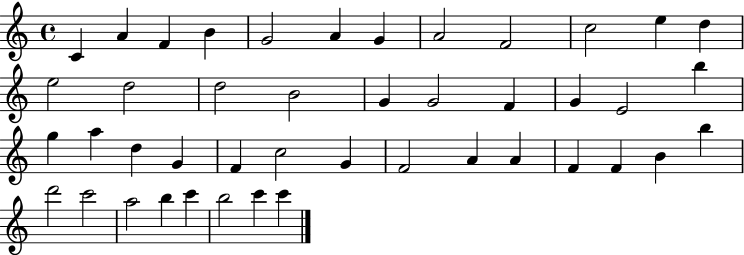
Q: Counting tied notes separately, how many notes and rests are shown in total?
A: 44